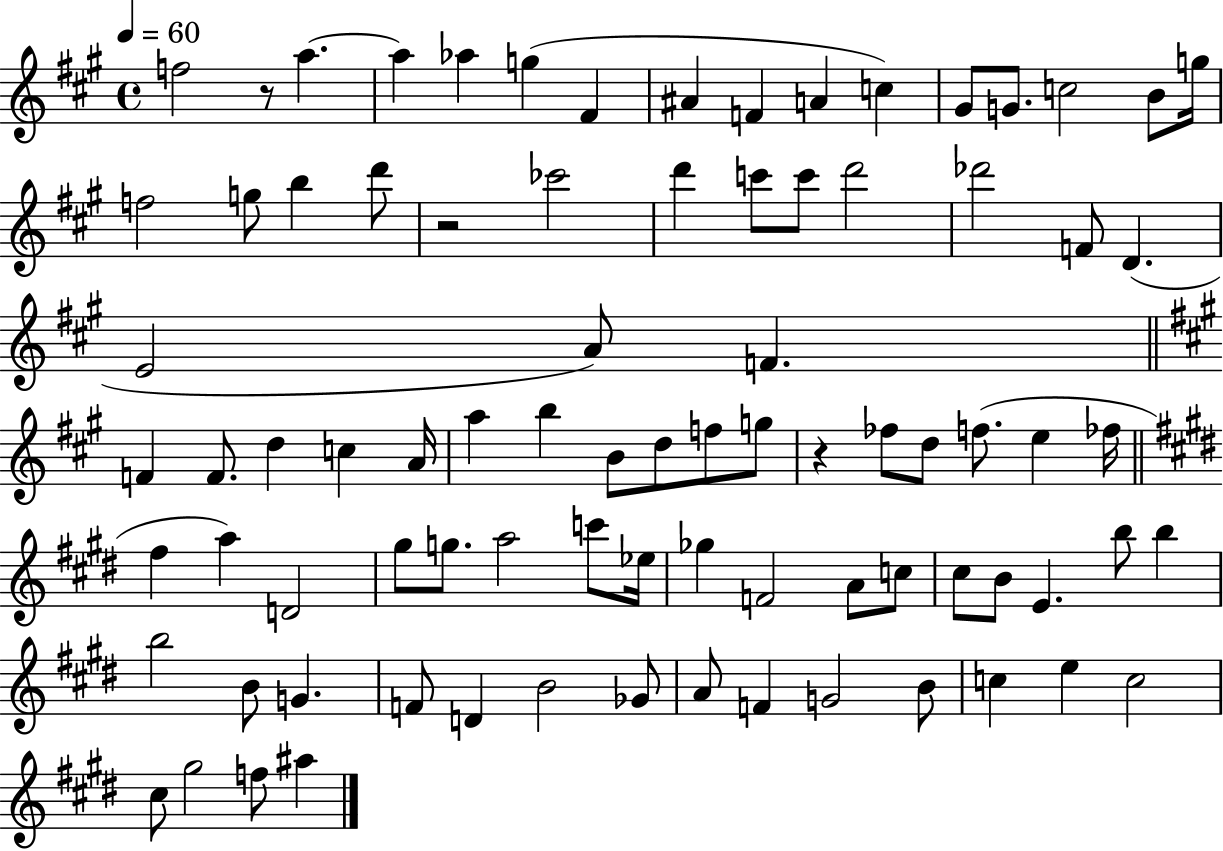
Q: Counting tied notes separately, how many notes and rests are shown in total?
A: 84